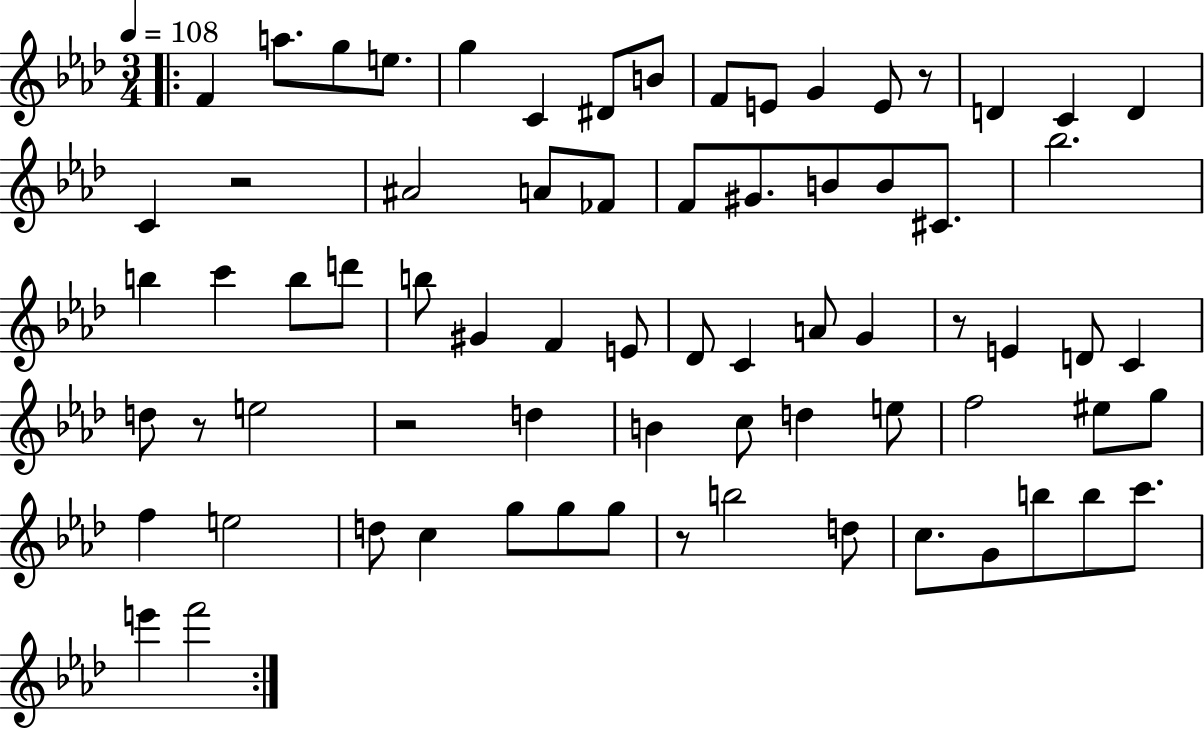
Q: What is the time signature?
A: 3/4